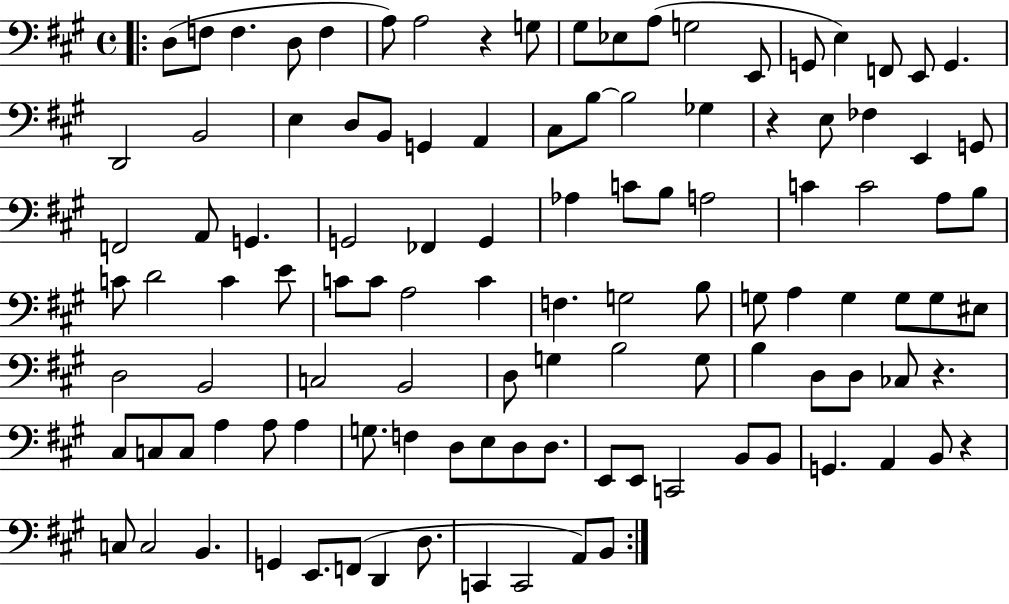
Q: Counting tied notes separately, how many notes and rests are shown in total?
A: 112